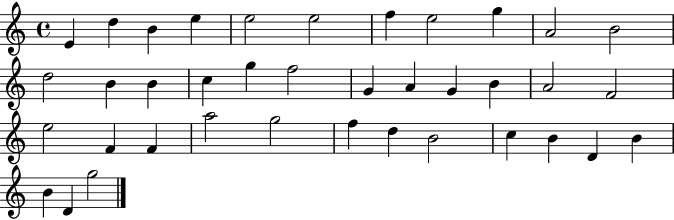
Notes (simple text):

E4/q D5/q B4/q E5/q E5/h E5/h F5/q E5/h G5/q A4/h B4/h D5/h B4/q B4/q C5/q G5/q F5/h G4/q A4/q G4/q B4/q A4/h F4/h E5/h F4/q F4/q A5/h G5/h F5/q D5/q B4/h C5/q B4/q D4/q B4/q B4/q D4/q G5/h